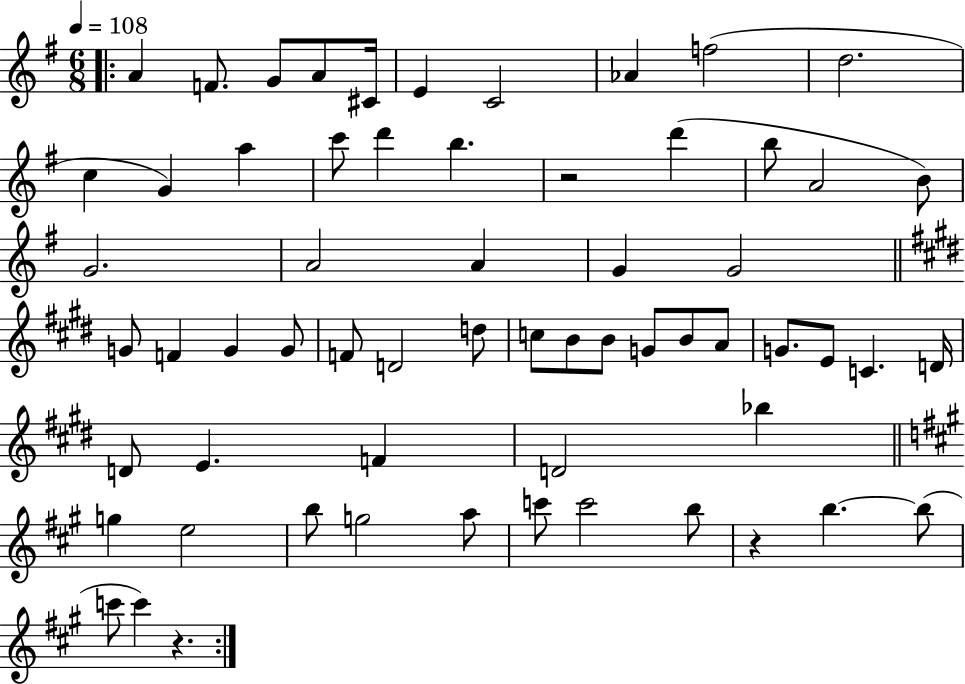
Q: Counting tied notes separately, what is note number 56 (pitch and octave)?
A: B5